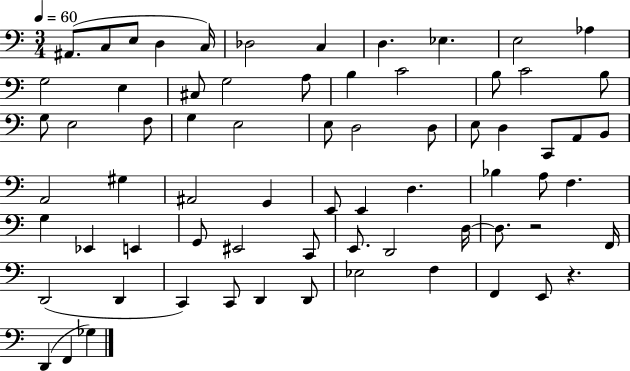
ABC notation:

X:1
T:
M:3/4
L:1/8
Q:1/4=60
K:C clef=bass
(^A,,3/2 C, E, D,2 C,/2) | _D,4 C,2 | D,3 _E,3 | E,4 _A,2 |
G,4 E,2 | ^C, G,4 A, | B,2 C4 | B, C4 B, |
G, E,4 F, | G,2 E,4 | E, D,4 D, | E, D,2 C,, A,, B,, |
A,,4 ^G,2 | ^A,,4 G,,2 | E,, E,,2 D,3 | _B,2 A, F,3 |
G,2 _E,,2 =E,,2 | G,, ^E,,4 C,, | E,,3/2 D,,4 D,/2- | D,3/2 z4 F,,/2 |
(D,,4 D,,2 | C,,2) C,, D,,2 D,, | _E,4 F,2 | F,,2 E,, z3 |
(D,,2 F,,2 _G,2) |]